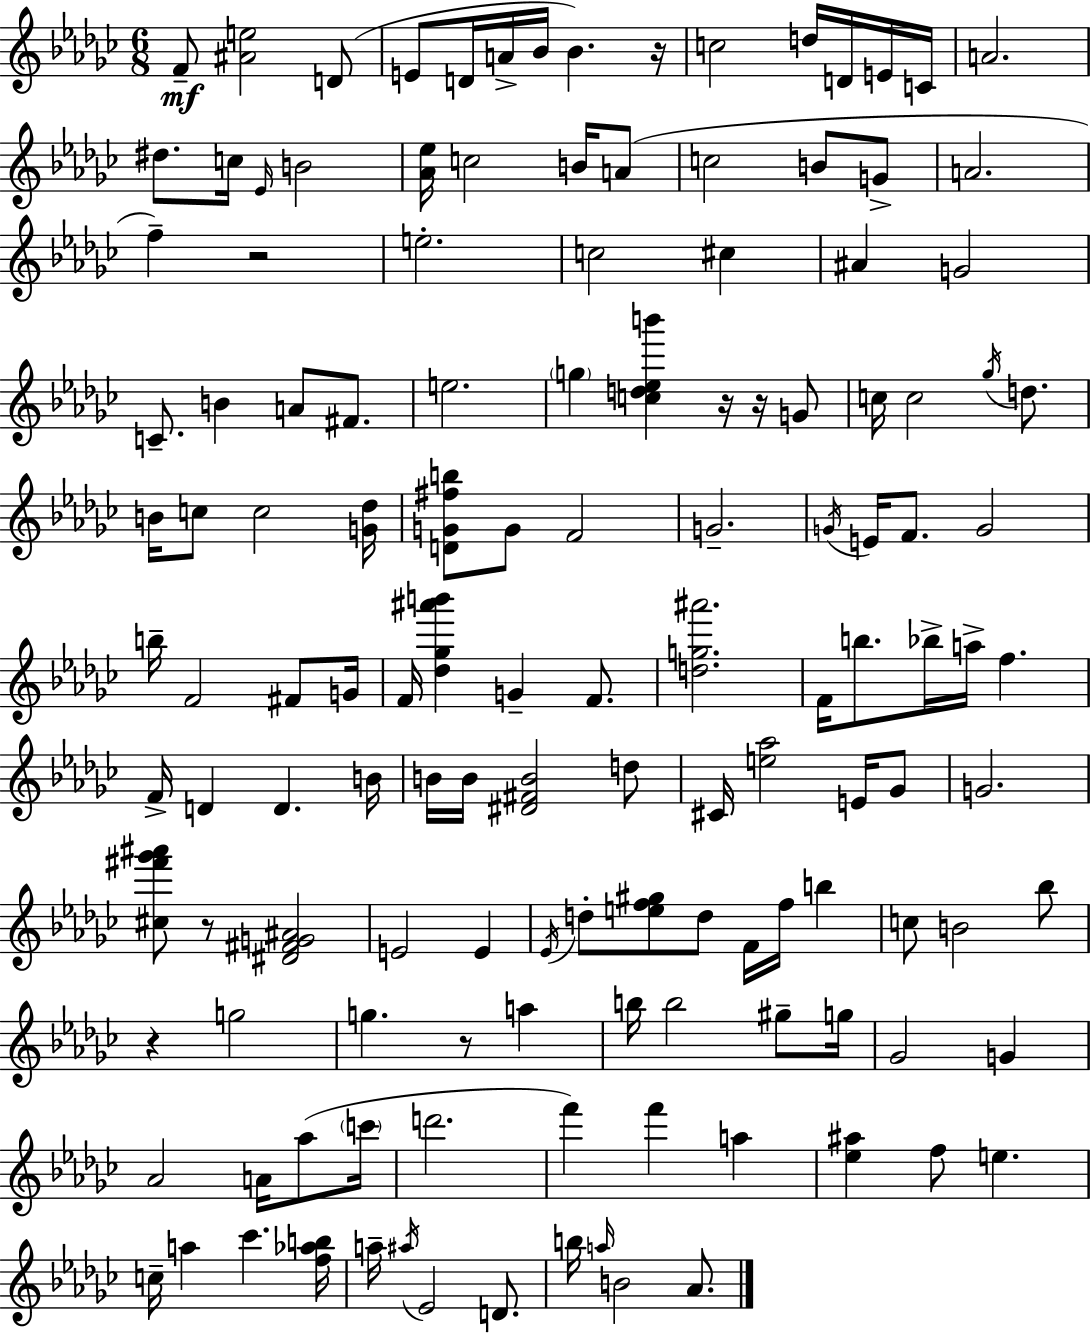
X:1
T:
M:6/8
L:1/8
K:Ebm
!mf!!tenuto!F [^A=e]4 (=D | =E =D/2 !accent!=A/2 B/2 B3) z/2 | =c4 =d/2 =D/2 =E/2 =C/2 | =A6 |
^d3/2 =c/2 {E/2} =B4 | [Ae]/2 =c4 =B/2 (=A | =c4 =B !accent!=G | =A6 |
!tenuto!f2) z4 | .=e6 | =c4 ^c2 | ^A2 =G4 |
!tenuto!=C3/2 =B2 =A ^F3/2 | =e6 | =g2 [=c=de=b']2 z/2 z/2 =G | =c/2 =c4 {/g/2} =d3/2 |
=B/2 =c =c4 [=Gd]/2 | [=D=G^f=b] =G =F4 | !tenuto!=G6 | {/=G/2} =E/2 F3/2 =G4 |
!tenuto!=b/2 F4 ^F =G/2 | F/2 [dg^a'=b']2 !tenuto!=G2 F3/2 | [=d=g^a']6 | F/2 =b3/2 !accent!_b/2 !accent!=a/2 f3 |
!accent!F/2 =D2 =D3 =B/2 | =B/2 =B/2 [^D^F=B]4 =d | ^C/2 [=ea]4 =E/2 G | =G6 |
[^c^f'g'^a'] z [^D^F=G^A]4 | =E4 =E2 | {/E/2} .=d [=ef^g] =d F/2 f/2 =b2 | =c =B4 _b |
z2 =g4 | =g3 z =a2 | =b/2 =b4 !tenuto!^g =g/2 | G4 =G2 |
A4 =A/2 (_a =c'/2 | =d'6 | f'2) f'2 =a2 | [e^a]2 f =e3 |
!tenuto!=c/2 =a2 _c'3 [f_a=b]/2 | !tenuto!=a/2 {/^a/2} E4 =D3/2 | =b/2 {=a/2} =B4 _A3/2 |]